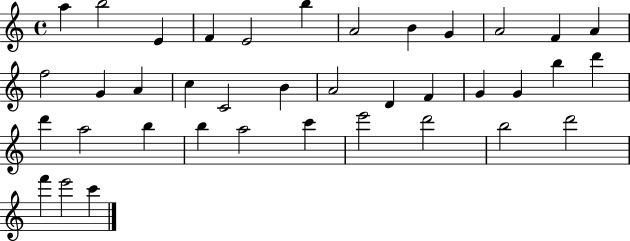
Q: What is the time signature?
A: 4/4